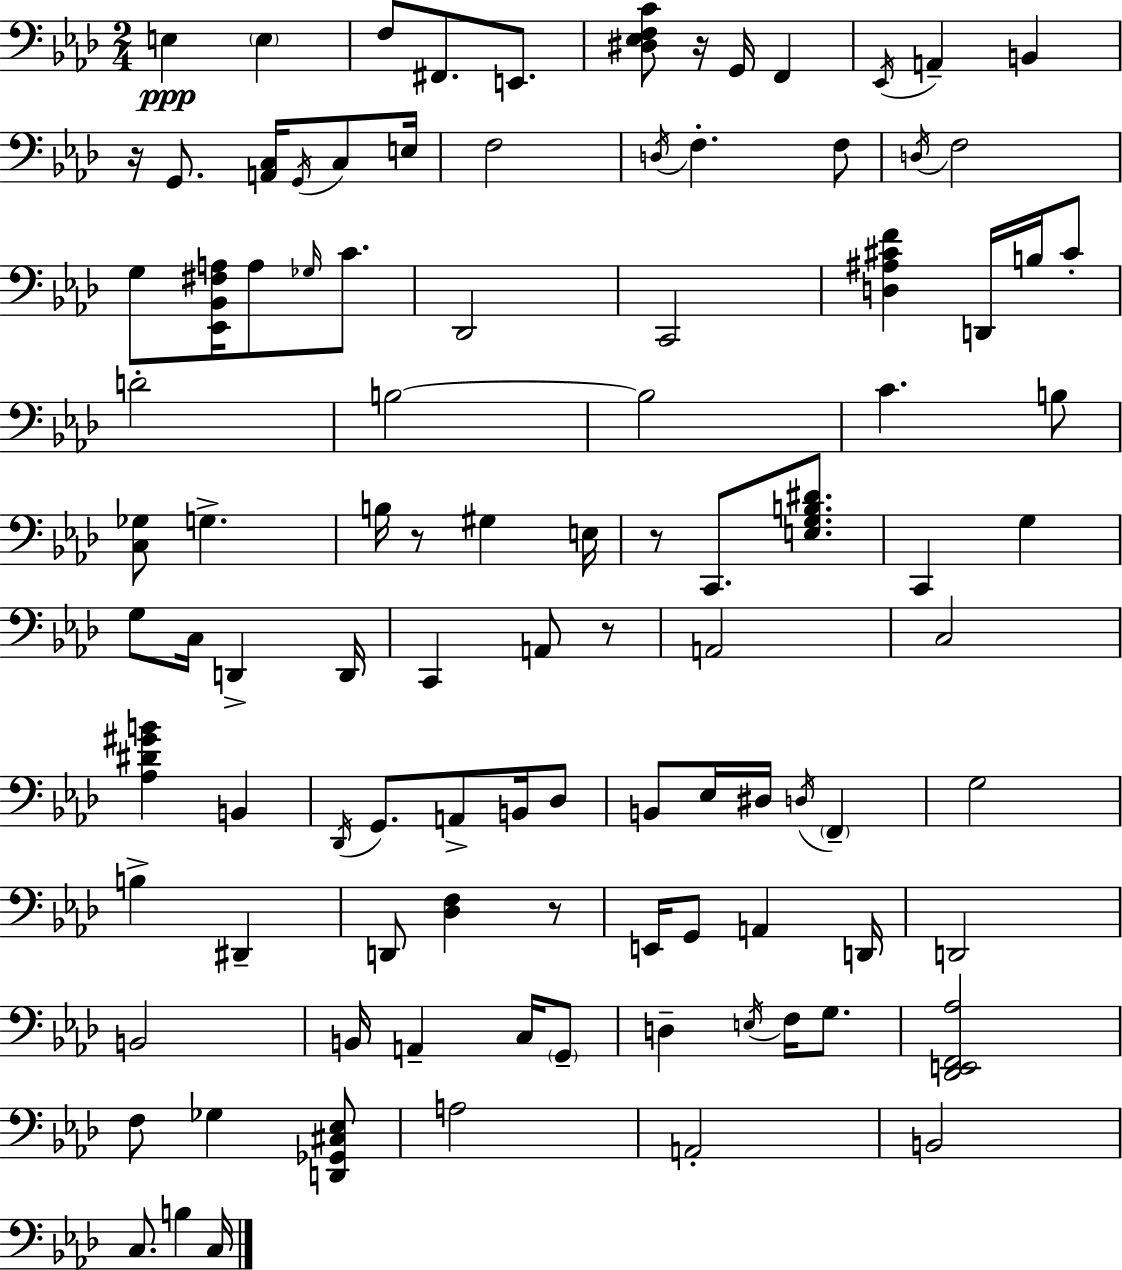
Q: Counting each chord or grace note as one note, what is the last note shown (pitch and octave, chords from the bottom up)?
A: C3